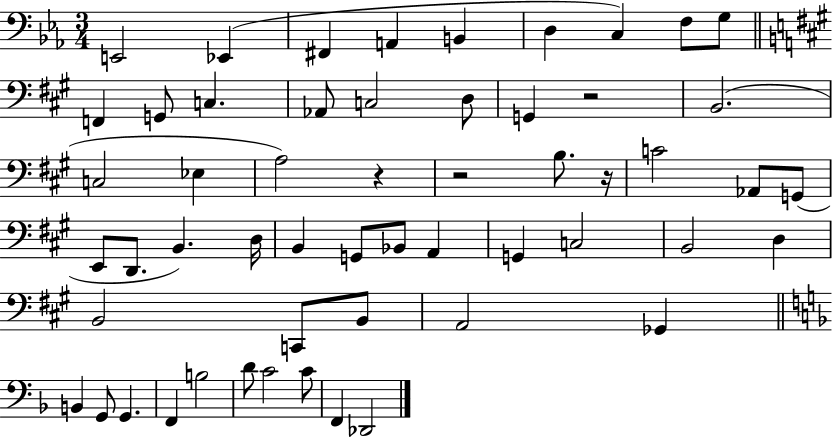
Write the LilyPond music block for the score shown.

{
  \clef bass
  \numericTimeSignature
  \time 3/4
  \key ees \major
  e,2 ees,4( | fis,4 a,4 b,4 | d4 c4) f8 g8 | \bar "||" \break \key a \major f,4 g,8 c4. | aes,8 c2 d8 | g,4 r2 | b,2.( | \break c2 ees4 | a2) r4 | r2 b8. r16 | c'2 aes,8 g,8( | \break e,8 d,8. b,4.) d16 | b,4 g,8 bes,8 a,4 | g,4 c2 | b,2 d4 | \break b,2 c,8 b,8 | a,2 ges,4 | \bar "||" \break \key d \minor b,4 g,8 g,4. | f,4 b2 | d'8 c'2 c'8 | f,4 des,2 | \break \bar "|."
}